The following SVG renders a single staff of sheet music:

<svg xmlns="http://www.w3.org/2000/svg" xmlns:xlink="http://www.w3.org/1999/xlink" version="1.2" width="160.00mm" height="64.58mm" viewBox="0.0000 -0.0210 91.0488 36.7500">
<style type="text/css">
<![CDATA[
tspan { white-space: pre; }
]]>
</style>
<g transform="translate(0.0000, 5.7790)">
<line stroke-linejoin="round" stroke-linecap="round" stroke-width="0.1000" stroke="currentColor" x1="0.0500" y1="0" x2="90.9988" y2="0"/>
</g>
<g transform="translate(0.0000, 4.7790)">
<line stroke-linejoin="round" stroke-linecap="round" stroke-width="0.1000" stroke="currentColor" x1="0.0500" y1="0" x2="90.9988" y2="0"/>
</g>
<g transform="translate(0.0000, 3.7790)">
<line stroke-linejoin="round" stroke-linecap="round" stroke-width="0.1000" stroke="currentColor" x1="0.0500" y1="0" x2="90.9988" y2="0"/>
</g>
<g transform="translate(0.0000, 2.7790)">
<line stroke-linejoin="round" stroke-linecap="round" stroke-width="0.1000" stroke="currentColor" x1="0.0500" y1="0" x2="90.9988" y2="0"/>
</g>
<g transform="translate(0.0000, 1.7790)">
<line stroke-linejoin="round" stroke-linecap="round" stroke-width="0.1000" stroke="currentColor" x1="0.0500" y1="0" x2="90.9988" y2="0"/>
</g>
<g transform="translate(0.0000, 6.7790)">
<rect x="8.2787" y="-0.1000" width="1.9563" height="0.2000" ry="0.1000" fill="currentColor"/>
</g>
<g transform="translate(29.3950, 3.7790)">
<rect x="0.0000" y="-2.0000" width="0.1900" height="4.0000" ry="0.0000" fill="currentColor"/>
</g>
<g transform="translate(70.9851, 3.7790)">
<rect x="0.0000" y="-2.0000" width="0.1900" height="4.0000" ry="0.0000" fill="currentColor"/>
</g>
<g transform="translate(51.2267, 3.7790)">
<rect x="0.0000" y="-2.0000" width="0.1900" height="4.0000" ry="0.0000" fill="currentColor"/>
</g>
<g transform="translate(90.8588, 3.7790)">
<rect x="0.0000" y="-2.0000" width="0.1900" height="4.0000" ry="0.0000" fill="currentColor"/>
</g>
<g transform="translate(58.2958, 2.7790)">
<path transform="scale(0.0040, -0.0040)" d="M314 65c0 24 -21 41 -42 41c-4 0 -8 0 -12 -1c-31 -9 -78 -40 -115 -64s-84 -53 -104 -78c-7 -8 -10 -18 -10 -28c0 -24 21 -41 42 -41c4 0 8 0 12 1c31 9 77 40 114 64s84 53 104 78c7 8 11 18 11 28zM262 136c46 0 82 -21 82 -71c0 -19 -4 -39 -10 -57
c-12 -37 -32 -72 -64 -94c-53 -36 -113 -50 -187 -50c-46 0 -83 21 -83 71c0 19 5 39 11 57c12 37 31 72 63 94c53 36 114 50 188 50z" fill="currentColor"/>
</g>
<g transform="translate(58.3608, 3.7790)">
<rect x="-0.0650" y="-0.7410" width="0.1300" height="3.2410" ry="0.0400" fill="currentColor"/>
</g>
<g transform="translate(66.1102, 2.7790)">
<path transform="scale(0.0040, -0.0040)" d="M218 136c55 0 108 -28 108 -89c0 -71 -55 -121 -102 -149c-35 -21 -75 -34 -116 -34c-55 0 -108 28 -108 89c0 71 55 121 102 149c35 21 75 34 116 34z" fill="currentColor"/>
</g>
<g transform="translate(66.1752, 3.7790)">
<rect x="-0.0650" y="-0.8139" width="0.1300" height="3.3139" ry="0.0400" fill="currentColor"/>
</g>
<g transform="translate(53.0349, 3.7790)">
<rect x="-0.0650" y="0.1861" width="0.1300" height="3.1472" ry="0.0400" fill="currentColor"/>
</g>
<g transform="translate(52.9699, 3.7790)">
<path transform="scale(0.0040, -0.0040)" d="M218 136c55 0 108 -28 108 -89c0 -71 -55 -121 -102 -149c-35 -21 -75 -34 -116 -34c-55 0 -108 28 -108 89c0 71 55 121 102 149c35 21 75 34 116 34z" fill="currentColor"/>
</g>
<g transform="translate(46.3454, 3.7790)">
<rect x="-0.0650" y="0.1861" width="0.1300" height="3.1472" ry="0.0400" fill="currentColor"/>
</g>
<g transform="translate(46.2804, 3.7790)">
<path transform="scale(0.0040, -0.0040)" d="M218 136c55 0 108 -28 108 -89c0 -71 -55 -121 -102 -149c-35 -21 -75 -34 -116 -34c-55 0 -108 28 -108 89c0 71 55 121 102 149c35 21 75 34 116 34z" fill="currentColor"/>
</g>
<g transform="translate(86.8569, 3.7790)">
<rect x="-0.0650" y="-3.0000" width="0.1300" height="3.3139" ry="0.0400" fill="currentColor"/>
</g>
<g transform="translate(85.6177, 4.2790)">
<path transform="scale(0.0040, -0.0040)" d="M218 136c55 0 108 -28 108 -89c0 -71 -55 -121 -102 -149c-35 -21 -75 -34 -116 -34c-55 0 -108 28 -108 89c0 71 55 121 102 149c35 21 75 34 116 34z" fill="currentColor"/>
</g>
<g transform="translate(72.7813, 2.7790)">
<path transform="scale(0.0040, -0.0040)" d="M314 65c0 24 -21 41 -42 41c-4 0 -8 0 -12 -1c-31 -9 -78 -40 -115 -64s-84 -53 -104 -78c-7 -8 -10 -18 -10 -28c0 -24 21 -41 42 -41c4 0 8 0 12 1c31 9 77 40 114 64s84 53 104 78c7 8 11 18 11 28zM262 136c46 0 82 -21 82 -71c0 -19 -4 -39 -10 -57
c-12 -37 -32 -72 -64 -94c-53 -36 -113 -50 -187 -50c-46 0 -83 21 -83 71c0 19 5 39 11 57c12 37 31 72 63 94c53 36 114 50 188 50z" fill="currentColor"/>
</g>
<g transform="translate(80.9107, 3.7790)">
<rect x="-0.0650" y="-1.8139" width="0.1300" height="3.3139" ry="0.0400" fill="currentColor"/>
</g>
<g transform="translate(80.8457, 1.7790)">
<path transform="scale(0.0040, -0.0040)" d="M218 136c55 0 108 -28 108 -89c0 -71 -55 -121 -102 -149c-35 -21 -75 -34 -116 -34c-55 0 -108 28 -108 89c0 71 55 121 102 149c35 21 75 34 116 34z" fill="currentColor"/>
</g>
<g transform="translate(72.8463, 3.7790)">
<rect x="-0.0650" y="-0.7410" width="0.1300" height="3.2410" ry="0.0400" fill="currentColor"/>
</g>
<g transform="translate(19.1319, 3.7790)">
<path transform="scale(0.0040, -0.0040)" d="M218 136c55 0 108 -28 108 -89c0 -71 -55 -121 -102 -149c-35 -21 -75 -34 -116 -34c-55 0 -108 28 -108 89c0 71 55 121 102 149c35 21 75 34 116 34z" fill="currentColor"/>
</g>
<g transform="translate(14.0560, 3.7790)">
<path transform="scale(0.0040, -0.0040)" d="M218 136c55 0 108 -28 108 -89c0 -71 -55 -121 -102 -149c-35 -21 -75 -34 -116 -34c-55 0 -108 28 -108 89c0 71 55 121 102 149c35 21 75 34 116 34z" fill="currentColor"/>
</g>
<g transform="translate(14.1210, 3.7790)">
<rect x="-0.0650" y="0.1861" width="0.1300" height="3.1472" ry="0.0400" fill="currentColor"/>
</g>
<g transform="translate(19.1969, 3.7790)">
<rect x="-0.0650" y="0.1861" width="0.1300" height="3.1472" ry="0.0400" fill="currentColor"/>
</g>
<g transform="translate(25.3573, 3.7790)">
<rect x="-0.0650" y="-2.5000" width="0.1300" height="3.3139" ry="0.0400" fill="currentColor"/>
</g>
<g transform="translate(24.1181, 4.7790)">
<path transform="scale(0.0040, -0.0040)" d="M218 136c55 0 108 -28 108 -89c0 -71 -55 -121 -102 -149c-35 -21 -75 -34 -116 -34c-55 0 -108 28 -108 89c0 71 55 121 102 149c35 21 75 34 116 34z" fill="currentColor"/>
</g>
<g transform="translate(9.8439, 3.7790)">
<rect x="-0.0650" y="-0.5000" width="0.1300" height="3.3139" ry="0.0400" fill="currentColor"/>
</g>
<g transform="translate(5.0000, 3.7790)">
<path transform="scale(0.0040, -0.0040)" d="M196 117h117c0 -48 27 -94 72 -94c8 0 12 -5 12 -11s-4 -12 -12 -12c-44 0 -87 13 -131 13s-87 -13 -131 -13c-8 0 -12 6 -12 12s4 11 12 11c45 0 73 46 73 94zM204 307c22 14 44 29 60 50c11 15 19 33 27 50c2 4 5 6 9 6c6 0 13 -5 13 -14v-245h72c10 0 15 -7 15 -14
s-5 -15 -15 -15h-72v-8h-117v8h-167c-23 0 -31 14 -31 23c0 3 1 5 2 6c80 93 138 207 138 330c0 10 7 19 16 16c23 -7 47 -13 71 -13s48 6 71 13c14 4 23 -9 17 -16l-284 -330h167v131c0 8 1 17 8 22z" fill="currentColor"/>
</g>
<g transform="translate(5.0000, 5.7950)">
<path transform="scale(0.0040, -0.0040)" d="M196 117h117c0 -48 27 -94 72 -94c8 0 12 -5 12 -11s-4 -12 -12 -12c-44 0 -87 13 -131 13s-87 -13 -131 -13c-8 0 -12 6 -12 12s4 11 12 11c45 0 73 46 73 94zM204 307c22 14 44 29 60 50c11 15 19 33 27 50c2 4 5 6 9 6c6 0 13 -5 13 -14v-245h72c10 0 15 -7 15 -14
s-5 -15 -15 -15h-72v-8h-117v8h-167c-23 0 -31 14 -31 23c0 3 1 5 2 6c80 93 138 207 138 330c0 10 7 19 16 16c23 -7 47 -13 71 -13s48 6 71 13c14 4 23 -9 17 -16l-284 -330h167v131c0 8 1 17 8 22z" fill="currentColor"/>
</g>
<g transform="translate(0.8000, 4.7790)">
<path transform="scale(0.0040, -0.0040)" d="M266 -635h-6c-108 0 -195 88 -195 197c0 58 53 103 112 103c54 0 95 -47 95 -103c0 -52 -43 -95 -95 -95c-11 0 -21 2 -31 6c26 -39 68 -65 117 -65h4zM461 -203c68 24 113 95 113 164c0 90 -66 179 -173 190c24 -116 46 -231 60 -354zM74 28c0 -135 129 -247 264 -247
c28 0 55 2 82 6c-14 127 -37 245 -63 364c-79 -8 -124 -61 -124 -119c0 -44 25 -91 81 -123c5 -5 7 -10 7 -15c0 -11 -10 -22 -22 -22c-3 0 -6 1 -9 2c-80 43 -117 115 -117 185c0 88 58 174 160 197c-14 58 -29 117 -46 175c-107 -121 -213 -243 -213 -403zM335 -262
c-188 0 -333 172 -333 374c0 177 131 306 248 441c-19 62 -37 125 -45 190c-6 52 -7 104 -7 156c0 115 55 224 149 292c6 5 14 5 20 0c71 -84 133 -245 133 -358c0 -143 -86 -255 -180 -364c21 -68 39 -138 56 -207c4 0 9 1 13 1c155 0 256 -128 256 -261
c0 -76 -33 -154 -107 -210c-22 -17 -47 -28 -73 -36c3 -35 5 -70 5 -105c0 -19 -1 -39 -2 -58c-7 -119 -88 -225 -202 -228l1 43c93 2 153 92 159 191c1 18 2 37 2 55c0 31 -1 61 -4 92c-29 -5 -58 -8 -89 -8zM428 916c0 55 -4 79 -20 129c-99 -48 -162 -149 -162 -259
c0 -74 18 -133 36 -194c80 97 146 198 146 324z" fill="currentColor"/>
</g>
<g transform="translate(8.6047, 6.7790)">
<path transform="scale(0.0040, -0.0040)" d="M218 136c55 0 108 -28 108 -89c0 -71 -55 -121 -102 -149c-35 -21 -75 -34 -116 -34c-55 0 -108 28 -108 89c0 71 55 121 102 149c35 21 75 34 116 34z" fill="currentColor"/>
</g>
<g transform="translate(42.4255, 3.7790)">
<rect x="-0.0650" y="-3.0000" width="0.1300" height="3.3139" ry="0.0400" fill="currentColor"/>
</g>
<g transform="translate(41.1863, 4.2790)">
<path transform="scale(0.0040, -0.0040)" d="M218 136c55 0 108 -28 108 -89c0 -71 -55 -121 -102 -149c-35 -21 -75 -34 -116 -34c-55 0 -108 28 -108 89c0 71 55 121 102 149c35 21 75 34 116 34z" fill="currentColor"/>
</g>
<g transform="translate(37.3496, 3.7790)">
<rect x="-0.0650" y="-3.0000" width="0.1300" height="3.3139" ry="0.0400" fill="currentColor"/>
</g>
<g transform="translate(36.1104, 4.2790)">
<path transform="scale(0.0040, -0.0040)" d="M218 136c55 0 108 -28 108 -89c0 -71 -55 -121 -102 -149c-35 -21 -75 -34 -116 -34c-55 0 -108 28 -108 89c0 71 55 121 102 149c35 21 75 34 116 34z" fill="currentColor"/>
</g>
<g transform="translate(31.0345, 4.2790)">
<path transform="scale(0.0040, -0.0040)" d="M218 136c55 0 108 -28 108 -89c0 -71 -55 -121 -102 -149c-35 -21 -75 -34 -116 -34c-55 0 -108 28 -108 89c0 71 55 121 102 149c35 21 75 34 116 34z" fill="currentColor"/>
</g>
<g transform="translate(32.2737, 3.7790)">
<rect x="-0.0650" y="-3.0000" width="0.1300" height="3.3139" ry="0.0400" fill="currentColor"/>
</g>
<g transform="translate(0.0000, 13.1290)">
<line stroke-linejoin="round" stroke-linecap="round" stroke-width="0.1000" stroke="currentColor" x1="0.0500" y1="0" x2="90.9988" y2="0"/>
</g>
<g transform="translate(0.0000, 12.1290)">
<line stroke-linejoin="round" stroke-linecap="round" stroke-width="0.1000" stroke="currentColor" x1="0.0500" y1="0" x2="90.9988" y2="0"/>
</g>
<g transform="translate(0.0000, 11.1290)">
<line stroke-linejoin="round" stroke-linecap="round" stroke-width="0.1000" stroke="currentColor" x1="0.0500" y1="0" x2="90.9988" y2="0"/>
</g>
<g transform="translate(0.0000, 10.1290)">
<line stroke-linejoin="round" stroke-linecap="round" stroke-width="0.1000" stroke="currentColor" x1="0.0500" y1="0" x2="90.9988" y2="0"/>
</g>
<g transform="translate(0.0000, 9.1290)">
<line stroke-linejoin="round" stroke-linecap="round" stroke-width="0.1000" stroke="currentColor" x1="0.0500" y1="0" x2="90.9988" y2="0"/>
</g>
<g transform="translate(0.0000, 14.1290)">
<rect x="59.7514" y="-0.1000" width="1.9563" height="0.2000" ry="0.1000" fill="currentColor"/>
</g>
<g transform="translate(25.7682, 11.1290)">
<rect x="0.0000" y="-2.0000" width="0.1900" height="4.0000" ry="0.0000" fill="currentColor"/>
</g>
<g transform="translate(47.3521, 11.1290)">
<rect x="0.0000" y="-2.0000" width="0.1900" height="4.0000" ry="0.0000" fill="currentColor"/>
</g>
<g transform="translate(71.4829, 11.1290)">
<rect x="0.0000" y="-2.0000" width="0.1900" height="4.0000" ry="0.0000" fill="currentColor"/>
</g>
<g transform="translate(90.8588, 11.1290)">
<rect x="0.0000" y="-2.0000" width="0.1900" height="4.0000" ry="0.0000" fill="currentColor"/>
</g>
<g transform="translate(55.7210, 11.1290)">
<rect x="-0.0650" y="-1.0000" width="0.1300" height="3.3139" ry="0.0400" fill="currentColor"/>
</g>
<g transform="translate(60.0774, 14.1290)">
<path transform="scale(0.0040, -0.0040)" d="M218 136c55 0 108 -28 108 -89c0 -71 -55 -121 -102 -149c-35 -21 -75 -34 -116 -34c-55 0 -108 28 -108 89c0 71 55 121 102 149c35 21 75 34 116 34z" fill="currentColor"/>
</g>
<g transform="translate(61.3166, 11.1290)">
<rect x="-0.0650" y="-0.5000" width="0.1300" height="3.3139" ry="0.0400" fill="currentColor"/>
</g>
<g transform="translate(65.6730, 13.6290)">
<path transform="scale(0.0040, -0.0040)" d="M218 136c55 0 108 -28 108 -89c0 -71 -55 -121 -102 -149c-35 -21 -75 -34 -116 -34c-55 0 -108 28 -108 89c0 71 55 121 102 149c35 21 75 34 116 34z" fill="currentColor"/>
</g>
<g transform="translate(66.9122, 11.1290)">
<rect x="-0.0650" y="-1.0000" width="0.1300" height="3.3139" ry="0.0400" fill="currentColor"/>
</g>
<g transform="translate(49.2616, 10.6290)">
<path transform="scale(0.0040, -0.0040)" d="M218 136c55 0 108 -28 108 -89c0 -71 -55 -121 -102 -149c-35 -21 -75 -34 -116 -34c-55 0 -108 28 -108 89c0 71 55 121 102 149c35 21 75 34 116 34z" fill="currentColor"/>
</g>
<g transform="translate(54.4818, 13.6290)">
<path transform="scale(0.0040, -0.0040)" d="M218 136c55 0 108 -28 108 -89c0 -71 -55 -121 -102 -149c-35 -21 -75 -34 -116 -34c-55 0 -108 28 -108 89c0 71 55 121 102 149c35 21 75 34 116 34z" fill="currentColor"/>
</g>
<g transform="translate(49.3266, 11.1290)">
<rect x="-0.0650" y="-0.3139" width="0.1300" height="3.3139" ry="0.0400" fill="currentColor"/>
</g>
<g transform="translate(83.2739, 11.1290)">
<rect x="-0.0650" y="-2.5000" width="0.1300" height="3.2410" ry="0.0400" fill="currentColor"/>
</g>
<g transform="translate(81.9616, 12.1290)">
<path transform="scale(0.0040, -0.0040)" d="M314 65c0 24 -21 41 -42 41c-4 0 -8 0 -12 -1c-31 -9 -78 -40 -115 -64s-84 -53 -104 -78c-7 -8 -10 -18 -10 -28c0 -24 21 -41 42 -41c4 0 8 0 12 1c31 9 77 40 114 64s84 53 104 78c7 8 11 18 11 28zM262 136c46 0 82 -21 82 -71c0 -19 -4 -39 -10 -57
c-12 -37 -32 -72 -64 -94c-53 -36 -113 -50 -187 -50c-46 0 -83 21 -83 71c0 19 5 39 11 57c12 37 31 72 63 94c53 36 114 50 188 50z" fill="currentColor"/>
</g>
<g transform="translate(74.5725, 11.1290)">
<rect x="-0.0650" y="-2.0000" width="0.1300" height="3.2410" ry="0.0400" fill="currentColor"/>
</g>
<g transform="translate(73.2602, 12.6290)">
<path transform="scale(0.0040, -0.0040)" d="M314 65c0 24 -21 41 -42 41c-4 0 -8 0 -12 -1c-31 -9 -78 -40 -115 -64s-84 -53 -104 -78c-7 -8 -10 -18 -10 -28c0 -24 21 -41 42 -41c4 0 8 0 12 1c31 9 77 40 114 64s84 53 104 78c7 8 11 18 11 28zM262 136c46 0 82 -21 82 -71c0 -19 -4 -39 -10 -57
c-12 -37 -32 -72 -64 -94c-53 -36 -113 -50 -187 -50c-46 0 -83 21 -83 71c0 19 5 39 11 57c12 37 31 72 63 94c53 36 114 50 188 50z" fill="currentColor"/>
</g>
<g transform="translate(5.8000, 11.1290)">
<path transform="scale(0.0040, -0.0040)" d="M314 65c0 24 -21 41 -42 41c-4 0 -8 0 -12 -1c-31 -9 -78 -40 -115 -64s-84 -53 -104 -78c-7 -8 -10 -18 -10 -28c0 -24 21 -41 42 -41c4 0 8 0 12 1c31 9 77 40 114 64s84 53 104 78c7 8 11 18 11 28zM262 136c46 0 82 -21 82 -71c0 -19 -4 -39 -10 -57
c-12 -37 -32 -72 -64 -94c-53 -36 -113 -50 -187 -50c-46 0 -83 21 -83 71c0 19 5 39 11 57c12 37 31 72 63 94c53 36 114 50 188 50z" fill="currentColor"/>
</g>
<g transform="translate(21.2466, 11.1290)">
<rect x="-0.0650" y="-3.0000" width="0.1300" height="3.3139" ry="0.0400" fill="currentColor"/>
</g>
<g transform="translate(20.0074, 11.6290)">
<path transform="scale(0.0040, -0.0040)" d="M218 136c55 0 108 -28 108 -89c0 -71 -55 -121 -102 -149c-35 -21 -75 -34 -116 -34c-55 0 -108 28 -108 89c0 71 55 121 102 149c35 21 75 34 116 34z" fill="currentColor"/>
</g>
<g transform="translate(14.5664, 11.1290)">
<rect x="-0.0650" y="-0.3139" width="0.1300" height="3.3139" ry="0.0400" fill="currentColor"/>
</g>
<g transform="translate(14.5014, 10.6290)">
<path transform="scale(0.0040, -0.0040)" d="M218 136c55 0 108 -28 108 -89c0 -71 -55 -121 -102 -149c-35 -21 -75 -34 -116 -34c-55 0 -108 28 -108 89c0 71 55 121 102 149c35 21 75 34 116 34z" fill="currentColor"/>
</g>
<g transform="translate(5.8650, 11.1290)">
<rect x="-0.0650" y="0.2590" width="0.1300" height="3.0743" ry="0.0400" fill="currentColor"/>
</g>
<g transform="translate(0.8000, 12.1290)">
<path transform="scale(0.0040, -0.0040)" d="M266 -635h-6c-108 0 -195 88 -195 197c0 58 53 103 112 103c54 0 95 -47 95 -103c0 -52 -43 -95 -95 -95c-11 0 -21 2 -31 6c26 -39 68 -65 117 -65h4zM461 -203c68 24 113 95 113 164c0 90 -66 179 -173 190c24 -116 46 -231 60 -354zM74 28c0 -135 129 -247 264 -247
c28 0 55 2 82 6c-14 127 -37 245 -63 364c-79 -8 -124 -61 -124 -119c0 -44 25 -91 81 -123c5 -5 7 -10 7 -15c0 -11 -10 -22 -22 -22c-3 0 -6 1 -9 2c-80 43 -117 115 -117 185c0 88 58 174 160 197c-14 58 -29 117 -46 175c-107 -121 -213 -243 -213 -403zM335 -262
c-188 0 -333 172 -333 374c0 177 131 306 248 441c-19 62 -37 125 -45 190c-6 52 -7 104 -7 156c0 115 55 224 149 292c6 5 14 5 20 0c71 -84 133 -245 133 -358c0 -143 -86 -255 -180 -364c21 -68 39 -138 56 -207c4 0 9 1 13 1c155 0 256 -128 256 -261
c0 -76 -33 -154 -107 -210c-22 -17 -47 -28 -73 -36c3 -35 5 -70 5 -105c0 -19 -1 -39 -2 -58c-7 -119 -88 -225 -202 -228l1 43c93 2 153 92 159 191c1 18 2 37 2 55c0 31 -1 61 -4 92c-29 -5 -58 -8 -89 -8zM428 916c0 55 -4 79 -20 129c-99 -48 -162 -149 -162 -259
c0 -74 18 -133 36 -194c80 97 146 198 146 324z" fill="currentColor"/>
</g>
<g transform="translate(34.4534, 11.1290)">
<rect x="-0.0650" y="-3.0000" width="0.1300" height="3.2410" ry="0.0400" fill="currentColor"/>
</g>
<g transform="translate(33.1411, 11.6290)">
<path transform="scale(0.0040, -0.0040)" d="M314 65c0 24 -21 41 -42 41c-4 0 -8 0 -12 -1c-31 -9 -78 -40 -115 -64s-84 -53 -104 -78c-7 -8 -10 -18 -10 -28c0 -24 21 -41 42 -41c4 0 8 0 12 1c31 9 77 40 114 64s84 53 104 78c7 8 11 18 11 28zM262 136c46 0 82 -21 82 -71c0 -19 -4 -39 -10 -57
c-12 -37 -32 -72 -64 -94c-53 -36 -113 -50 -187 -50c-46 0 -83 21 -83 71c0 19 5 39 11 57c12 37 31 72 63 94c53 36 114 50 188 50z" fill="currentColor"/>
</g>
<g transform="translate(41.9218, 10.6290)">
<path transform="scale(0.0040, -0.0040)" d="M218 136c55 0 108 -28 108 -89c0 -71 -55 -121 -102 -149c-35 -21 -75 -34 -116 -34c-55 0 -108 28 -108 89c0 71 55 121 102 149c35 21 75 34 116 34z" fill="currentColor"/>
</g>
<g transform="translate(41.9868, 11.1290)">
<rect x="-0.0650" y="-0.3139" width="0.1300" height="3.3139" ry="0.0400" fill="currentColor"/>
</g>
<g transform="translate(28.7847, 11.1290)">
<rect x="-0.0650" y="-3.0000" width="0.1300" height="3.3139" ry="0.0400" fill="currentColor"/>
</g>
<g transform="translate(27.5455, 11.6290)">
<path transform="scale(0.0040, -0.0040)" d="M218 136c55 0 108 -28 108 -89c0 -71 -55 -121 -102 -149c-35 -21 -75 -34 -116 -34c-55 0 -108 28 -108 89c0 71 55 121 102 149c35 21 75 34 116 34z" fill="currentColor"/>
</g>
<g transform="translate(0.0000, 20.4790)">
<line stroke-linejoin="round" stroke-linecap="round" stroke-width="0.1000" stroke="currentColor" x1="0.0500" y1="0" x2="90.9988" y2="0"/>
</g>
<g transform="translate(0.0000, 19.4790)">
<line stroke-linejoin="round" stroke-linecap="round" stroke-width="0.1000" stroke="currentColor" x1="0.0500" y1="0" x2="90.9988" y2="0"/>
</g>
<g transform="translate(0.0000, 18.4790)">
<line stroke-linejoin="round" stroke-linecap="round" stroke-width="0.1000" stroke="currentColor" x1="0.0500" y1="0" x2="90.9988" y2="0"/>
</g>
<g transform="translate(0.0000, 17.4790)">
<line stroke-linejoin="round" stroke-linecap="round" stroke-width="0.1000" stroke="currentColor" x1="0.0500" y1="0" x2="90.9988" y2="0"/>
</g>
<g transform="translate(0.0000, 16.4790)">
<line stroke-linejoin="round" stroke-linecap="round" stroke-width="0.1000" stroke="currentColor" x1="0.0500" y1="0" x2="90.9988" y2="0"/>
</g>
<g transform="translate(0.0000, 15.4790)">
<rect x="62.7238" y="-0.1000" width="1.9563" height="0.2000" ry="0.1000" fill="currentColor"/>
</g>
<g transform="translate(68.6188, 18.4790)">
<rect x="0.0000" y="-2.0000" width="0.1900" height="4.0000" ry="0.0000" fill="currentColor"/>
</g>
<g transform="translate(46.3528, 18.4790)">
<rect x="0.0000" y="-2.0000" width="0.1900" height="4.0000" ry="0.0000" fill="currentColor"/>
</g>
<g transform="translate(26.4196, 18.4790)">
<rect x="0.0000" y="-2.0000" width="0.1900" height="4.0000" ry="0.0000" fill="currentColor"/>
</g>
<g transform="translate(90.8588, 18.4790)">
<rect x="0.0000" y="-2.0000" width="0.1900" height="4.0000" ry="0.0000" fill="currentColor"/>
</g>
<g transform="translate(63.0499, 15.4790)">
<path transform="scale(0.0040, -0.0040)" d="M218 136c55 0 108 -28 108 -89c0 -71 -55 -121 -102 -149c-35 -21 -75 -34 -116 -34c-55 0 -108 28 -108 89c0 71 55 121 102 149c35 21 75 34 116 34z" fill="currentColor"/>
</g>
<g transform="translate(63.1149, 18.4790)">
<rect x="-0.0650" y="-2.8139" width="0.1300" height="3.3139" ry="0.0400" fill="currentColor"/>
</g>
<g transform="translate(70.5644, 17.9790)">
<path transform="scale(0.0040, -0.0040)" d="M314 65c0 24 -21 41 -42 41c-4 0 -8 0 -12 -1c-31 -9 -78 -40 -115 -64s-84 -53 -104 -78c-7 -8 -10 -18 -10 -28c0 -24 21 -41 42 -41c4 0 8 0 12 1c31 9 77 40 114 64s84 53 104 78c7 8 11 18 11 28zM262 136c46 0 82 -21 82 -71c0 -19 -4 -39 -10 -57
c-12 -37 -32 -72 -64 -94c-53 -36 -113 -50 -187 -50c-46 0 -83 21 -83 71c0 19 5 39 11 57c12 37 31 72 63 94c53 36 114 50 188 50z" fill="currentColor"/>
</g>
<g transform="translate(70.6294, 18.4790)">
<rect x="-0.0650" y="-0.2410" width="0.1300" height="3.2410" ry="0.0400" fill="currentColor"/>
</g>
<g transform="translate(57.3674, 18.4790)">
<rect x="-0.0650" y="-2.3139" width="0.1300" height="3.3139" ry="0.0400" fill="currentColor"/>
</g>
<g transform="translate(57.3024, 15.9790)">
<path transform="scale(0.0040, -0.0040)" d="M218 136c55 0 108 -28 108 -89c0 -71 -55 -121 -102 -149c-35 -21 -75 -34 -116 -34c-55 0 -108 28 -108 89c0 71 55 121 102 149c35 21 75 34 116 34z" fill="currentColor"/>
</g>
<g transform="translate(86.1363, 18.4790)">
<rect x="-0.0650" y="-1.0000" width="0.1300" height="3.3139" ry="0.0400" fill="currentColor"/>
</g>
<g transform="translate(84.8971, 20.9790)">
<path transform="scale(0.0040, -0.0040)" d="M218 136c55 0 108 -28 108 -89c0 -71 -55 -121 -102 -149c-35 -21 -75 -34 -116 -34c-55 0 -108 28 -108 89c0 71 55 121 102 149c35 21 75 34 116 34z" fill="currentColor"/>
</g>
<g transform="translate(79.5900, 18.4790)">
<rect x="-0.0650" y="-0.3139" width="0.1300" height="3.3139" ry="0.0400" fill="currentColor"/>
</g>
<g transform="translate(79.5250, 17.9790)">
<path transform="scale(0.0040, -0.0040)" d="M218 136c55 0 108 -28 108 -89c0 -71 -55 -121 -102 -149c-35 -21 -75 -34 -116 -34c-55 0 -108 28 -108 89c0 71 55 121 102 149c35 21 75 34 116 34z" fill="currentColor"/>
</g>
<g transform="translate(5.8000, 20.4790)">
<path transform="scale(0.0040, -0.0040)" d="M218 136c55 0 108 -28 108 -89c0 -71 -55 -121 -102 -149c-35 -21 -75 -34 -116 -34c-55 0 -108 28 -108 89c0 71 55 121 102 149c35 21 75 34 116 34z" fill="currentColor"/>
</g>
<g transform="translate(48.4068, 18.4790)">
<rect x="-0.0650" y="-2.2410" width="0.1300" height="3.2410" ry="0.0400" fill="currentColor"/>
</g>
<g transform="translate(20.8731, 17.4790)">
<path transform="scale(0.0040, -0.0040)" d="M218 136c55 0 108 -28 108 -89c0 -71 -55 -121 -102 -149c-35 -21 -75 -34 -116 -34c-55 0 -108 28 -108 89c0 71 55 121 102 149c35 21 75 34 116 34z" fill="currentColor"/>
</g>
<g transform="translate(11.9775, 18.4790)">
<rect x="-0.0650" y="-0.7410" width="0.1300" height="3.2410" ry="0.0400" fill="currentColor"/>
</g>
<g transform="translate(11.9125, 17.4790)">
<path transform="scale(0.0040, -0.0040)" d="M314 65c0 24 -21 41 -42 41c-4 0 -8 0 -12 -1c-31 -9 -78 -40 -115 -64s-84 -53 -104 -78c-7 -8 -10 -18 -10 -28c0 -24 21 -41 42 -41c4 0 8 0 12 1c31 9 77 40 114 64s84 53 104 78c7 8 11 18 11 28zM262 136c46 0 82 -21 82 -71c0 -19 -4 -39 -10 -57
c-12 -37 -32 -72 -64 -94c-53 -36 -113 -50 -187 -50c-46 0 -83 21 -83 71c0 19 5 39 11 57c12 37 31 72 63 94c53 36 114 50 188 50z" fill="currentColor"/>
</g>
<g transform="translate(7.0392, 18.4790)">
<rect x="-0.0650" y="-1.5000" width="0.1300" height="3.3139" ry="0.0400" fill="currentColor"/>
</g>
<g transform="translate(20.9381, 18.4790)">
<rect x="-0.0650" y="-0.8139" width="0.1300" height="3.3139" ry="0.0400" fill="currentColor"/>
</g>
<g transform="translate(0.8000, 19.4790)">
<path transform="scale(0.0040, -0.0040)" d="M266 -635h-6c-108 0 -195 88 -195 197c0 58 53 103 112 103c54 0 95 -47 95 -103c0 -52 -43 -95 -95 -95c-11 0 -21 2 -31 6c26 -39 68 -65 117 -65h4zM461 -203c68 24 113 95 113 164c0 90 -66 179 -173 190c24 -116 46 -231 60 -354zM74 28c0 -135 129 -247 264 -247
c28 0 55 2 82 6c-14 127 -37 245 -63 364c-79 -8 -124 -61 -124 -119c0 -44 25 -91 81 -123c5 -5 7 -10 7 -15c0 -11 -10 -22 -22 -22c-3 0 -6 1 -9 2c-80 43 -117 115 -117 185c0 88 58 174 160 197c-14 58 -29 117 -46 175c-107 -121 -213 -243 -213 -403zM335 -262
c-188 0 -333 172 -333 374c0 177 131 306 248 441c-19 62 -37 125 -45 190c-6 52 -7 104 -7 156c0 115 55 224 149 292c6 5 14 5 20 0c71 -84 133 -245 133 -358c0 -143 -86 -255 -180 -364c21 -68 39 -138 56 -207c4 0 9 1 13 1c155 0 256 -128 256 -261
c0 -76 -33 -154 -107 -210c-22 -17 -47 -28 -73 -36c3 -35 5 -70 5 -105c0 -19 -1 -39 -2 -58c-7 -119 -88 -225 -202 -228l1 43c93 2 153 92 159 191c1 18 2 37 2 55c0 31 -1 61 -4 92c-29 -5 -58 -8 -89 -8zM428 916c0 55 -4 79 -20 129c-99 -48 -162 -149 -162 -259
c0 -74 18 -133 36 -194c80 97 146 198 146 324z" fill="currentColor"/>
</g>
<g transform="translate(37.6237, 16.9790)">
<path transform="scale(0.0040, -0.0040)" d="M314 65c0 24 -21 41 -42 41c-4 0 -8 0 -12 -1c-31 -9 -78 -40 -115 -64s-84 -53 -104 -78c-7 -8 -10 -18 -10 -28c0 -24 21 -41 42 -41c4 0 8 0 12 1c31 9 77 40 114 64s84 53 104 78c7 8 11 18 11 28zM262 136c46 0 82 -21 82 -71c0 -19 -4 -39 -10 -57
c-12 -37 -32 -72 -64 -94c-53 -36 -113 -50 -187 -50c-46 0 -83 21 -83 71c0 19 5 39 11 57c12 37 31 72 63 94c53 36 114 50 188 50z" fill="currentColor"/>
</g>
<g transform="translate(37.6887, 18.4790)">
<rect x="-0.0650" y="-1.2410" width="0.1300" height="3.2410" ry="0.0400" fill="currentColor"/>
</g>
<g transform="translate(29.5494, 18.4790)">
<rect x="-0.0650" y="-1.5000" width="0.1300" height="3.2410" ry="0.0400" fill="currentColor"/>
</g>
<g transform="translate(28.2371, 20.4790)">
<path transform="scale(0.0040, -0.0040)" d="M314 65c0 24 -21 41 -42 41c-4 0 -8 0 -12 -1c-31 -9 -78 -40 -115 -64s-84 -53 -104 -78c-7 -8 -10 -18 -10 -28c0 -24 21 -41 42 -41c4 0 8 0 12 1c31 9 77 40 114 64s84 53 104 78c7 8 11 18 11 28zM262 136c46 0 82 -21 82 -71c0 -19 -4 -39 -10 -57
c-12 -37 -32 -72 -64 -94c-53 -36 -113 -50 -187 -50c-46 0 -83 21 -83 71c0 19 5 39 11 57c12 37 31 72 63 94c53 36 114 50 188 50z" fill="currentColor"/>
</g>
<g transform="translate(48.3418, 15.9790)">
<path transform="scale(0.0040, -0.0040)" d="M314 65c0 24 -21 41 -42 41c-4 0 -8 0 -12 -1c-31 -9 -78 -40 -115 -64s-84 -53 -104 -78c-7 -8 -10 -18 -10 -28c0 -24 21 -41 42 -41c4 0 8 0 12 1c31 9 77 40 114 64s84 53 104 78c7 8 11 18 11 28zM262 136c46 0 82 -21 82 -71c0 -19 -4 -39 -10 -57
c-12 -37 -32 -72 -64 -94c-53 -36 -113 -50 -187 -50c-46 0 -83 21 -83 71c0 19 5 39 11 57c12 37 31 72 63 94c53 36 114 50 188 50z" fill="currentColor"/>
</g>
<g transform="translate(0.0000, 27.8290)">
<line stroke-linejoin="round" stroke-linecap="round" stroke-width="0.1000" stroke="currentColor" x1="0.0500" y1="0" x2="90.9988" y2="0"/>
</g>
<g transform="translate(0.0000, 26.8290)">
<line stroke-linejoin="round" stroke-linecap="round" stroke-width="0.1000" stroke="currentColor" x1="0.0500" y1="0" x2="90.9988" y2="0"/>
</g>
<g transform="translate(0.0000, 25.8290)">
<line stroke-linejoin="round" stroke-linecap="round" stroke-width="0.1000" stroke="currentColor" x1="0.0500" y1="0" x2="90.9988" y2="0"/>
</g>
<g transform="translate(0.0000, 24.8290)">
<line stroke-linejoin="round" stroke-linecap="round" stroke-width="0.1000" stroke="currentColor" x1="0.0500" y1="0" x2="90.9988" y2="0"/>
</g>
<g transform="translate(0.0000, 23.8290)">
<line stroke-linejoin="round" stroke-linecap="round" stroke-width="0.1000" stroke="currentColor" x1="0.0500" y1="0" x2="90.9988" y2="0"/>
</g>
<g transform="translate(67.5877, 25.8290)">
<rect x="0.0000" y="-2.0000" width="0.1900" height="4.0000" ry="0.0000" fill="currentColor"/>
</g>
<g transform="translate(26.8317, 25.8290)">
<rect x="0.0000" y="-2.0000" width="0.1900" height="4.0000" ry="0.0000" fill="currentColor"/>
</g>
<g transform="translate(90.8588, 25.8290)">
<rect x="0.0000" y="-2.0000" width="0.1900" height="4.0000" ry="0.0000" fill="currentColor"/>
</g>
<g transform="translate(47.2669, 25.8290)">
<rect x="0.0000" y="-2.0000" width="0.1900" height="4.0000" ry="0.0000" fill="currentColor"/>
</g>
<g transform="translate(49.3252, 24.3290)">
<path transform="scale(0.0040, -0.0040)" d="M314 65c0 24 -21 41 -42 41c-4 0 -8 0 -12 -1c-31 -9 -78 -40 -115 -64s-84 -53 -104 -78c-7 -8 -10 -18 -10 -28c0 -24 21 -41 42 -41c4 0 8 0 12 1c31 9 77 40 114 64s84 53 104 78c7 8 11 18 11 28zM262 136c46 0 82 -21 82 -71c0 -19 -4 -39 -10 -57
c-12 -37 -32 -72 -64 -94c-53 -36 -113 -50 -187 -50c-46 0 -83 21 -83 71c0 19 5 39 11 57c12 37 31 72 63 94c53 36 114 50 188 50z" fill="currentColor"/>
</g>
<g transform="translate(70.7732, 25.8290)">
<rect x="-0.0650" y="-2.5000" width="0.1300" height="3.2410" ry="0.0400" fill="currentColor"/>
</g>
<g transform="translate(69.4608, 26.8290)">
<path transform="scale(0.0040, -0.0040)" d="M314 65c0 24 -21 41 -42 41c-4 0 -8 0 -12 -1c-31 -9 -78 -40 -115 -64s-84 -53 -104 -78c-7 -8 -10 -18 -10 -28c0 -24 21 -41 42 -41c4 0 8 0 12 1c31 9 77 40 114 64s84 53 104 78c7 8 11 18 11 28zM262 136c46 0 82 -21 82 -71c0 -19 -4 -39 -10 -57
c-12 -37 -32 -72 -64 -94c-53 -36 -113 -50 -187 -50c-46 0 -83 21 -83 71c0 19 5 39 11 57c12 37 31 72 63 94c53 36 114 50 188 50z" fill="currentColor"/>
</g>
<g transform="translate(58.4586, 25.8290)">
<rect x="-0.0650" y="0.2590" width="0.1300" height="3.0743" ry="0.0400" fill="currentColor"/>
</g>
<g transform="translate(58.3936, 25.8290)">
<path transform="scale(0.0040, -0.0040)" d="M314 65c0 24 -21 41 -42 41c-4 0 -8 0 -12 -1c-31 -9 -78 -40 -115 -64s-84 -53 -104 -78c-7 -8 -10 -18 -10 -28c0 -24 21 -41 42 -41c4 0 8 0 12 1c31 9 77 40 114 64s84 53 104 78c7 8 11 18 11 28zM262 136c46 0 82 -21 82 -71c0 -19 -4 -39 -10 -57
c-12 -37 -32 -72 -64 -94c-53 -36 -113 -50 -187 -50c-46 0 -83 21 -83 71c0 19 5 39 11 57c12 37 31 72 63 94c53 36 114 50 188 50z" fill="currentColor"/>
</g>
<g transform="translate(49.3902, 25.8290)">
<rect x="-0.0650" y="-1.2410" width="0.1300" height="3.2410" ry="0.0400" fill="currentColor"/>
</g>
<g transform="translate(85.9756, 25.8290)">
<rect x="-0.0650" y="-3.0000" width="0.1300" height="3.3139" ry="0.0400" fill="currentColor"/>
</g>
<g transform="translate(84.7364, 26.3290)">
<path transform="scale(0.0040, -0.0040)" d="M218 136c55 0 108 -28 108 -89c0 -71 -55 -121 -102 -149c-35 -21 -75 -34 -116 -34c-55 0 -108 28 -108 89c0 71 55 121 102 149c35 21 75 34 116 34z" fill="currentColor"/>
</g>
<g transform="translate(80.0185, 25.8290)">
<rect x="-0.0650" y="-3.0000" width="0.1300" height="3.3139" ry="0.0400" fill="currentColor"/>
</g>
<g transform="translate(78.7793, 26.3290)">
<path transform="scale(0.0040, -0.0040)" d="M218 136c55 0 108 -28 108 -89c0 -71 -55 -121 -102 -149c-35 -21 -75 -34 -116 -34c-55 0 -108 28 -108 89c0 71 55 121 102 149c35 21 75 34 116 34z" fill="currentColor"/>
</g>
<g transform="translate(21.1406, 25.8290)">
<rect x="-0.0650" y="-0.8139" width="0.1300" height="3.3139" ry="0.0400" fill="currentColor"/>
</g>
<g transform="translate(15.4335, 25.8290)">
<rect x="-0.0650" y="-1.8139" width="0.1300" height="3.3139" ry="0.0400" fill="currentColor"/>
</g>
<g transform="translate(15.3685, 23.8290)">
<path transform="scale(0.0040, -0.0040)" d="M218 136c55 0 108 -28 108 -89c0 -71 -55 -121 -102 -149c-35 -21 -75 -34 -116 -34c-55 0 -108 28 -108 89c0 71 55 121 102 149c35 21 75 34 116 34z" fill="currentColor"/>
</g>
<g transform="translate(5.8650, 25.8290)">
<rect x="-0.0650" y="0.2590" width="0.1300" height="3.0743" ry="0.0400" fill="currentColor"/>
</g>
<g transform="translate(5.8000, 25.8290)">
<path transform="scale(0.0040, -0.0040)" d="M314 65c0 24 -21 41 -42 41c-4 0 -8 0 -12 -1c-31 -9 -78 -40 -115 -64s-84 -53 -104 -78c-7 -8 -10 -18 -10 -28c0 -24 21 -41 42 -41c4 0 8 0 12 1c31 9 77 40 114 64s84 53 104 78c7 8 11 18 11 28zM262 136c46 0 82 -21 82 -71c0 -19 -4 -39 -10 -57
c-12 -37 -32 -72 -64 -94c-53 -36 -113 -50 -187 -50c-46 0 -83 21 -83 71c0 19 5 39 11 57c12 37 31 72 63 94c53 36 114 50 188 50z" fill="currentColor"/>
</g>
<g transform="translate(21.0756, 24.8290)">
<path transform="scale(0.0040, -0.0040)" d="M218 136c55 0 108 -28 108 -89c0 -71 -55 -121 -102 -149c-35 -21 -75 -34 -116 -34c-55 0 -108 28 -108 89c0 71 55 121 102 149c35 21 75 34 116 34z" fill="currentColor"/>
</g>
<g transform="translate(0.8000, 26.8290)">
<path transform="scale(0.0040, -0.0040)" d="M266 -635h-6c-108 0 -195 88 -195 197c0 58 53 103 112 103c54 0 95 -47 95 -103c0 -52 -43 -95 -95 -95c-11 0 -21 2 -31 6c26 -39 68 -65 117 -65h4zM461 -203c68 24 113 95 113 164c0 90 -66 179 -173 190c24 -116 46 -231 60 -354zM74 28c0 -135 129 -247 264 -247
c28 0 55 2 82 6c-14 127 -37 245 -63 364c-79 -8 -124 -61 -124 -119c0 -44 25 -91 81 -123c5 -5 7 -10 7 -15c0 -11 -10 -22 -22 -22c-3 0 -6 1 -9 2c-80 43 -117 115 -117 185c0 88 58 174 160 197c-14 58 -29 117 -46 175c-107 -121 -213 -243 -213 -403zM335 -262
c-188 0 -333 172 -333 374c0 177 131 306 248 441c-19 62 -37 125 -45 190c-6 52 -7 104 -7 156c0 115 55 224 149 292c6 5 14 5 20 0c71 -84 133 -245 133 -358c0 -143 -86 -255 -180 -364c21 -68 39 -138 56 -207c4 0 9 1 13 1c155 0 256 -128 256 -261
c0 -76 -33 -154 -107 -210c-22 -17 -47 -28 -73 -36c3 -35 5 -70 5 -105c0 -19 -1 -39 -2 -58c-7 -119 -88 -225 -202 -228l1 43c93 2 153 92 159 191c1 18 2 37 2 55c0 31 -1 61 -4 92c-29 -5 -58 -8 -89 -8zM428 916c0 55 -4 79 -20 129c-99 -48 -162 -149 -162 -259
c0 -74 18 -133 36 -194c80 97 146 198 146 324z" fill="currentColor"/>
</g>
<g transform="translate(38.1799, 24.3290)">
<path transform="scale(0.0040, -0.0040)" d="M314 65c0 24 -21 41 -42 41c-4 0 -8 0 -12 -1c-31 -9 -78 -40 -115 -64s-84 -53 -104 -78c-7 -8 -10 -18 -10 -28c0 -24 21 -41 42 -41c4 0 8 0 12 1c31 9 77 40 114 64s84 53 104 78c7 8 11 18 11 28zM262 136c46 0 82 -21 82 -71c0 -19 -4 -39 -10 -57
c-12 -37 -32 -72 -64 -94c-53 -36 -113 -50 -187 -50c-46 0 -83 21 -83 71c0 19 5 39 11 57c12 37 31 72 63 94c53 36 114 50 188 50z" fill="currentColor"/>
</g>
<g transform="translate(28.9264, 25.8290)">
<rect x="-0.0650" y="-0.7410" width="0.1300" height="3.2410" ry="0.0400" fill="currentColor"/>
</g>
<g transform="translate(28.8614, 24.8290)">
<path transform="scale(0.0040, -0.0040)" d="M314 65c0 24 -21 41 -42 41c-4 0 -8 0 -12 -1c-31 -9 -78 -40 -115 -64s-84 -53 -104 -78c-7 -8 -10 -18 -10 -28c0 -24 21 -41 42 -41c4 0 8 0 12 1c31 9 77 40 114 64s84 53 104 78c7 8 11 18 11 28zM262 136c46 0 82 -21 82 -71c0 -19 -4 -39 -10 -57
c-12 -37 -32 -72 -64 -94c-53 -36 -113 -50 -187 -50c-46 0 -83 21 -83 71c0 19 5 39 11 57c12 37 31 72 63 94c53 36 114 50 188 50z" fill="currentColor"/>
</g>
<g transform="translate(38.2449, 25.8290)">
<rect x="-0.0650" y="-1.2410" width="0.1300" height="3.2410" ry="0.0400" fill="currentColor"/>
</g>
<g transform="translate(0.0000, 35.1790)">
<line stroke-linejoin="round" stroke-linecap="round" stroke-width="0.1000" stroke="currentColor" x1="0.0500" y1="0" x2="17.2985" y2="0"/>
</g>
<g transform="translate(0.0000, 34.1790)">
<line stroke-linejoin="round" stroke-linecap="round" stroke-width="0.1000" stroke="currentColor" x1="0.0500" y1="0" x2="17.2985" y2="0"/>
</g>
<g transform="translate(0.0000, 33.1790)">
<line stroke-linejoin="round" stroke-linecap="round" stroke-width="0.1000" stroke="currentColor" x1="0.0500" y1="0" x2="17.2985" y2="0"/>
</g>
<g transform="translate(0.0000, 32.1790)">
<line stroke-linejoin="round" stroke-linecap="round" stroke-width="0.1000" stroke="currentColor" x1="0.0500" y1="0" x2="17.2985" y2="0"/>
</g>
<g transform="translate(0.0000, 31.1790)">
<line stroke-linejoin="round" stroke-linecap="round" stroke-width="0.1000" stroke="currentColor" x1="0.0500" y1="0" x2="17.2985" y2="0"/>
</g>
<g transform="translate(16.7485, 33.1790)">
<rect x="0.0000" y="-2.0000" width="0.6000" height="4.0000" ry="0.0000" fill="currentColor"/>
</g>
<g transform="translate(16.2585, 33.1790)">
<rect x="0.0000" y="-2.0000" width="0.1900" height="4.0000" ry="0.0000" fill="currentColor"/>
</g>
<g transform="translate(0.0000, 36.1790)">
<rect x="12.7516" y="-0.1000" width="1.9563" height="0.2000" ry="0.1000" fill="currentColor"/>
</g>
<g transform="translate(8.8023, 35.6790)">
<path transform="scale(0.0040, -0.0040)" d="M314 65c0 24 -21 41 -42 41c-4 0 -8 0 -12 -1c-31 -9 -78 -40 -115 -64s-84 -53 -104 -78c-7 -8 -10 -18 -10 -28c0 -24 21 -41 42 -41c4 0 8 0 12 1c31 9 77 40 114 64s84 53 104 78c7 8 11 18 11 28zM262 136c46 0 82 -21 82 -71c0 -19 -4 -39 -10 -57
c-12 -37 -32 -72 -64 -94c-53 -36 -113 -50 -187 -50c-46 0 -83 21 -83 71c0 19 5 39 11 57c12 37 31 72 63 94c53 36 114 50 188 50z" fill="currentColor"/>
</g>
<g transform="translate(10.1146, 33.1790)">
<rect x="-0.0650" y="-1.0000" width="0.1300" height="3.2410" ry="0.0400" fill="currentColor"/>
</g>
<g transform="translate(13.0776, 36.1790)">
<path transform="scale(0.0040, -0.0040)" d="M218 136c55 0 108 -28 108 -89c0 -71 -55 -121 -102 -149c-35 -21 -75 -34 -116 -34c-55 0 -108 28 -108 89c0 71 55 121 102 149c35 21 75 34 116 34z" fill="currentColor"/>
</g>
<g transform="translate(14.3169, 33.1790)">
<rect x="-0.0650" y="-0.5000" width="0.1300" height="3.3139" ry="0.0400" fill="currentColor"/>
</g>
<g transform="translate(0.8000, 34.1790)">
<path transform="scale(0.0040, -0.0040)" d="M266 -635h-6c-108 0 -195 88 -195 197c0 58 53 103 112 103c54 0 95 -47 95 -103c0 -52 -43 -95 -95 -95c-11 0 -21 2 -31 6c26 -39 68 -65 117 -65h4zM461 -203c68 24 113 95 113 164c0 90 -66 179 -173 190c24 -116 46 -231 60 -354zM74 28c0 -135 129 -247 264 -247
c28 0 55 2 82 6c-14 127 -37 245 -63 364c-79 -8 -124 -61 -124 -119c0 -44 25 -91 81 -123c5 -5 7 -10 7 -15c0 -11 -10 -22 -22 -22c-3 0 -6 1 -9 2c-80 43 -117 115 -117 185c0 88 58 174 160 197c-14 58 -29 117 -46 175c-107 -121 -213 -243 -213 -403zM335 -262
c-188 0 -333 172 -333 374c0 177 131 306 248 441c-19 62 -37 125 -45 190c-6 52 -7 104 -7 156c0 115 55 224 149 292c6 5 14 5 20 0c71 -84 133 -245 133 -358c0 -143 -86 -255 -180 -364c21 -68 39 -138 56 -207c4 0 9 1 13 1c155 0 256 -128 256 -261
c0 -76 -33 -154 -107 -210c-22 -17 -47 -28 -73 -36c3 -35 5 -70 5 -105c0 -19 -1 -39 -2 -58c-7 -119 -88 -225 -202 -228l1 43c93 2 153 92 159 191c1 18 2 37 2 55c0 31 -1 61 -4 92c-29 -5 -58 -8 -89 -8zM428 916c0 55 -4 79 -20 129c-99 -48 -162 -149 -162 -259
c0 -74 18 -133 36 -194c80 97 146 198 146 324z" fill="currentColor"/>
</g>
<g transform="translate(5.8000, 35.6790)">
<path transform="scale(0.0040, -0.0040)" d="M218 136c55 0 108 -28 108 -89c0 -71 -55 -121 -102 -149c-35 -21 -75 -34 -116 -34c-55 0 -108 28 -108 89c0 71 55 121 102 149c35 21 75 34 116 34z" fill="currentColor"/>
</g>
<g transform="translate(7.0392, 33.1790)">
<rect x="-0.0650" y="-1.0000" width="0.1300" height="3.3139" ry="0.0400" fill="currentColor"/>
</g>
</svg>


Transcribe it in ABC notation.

X:1
T:
M:4/4
L:1/8
K:C
C2 B2 B2 G2 | A2 A2 A2 B2 | B2 d4 d2 | d4 f2 A2 |
B4 c2 A2 | A2 A4 c2 | c2 D2 C2 D2 | F4 G4 |
E2 d4 d2 | E4 e4 | g4 g2 a2 | c4 c2 D2 |
B4 f2 d2 | d4 e4 | e4 B4 | G4 A2 A2 |
D2 D4 C2 |]